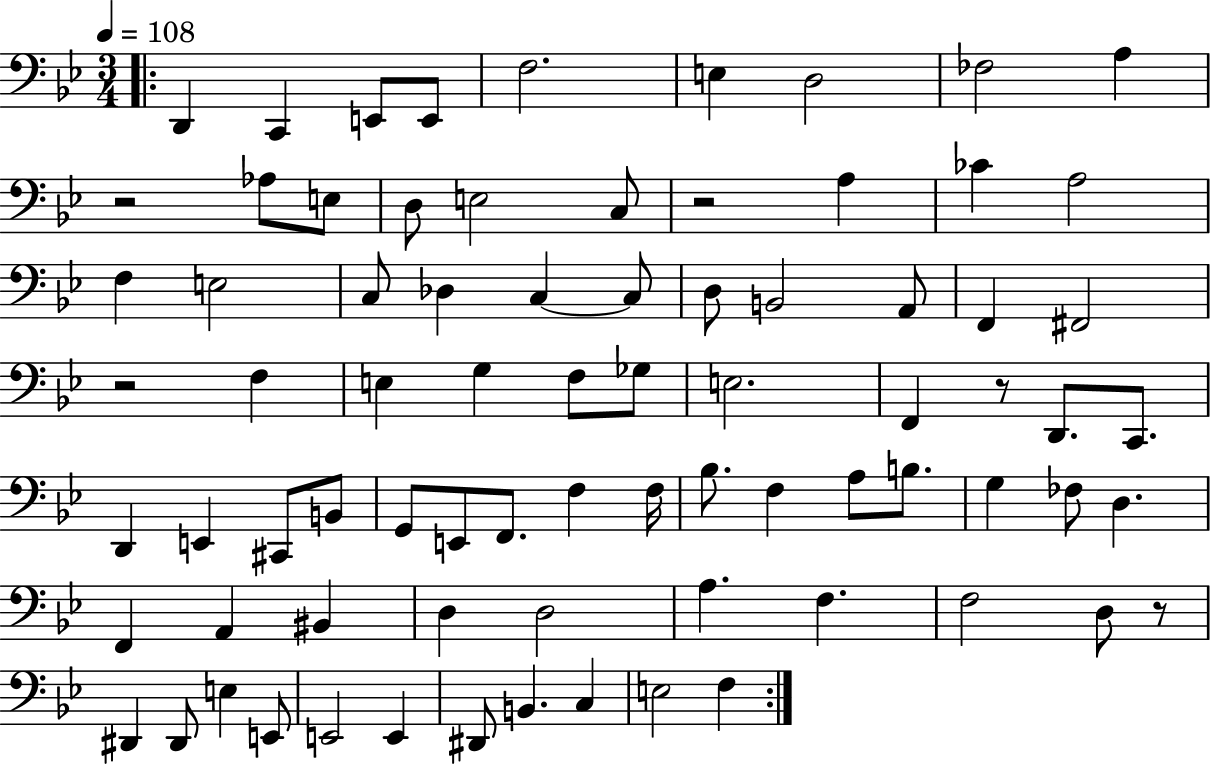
{
  \clef bass
  \numericTimeSignature
  \time 3/4
  \key bes \major
  \tempo 4 = 108
  \repeat volta 2 { \bar ".|:" d,4 c,4 e,8 e,8 | f2. | e4 d2 | fes2 a4 | \break r2 aes8 e8 | d8 e2 c8 | r2 a4 | ces'4 a2 | \break f4 e2 | c8 des4 c4~ c8 | d8 b,2 a,8 | f,4 fis,2 | \break r2 f4 | e4 g4 f8 ges8 | e2. | f,4 r8 d,8. c,8. | \break d,4 e,4 cis,8 b,8 | g,8 e,8 f,8. f4 f16 | bes8. f4 a8 b8. | g4 fes8 d4. | \break f,4 a,4 bis,4 | d4 d2 | a4. f4. | f2 d8 r8 | \break dis,4 dis,8 e4 e,8 | e,2 e,4 | dis,8 b,4. c4 | e2 f4 | \break }
}